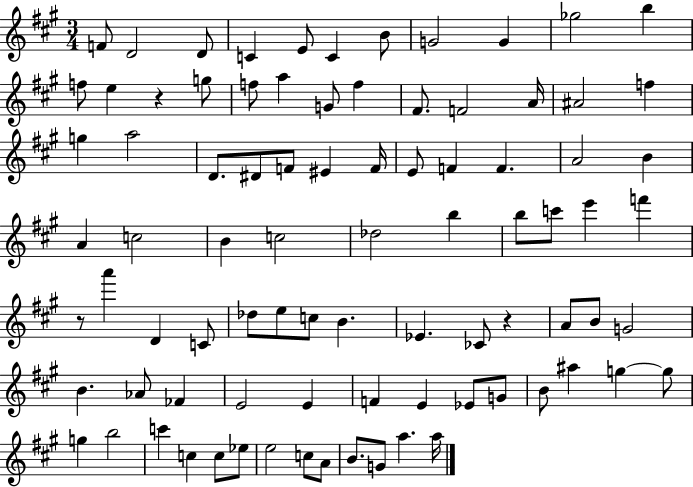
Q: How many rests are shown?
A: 3